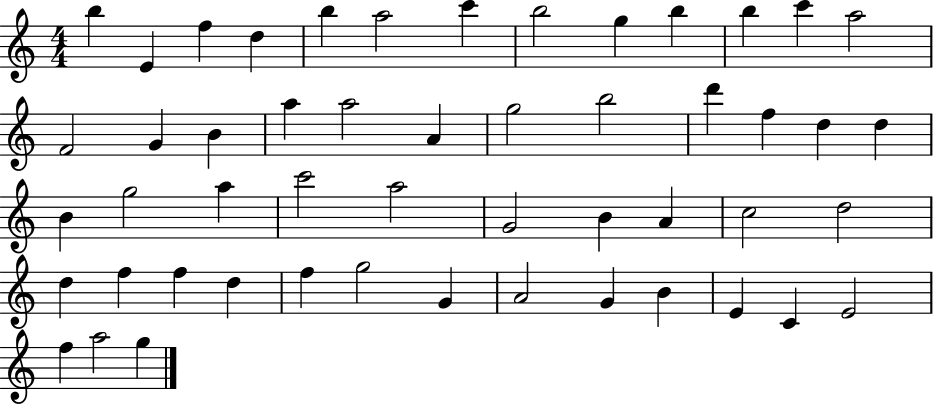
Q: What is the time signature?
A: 4/4